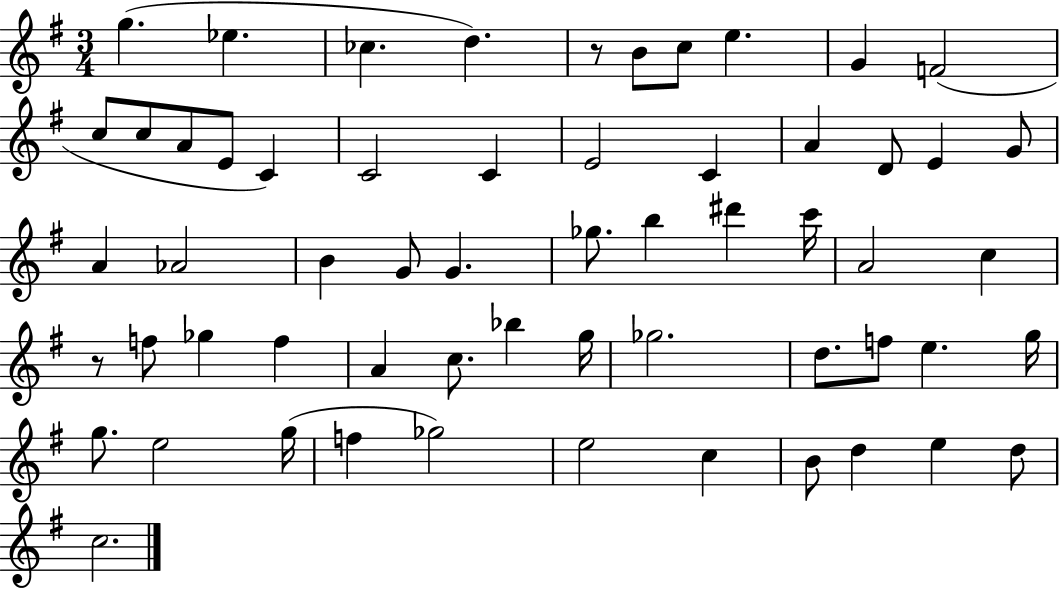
{
  \clef treble
  \numericTimeSignature
  \time 3/4
  \key g \major
  g''4.( ees''4. | ces''4. d''4.) | r8 b'8 c''8 e''4. | g'4 f'2( | \break c''8 c''8 a'8 e'8 c'4) | c'2 c'4 | e'2 c'4 | a'4 d'8 e'4 g'8 | \break a'4 aes'2 | b'4 g'8 g'4. | ges''8. b''4 dis'''4 c'''16 | a'2 c''4 | \break r8 f''8 ges''4 f''4 | a'4 c''8. bes''4 g''16 | ges''2. | d''8. f''8 e''4. g''16 | \break g''8. e''2 g''16( | f''4 ges''2) | e''2 c''4 | b'8 d''4 e''4 d''8 | \break c''2. | \bar "|."
}